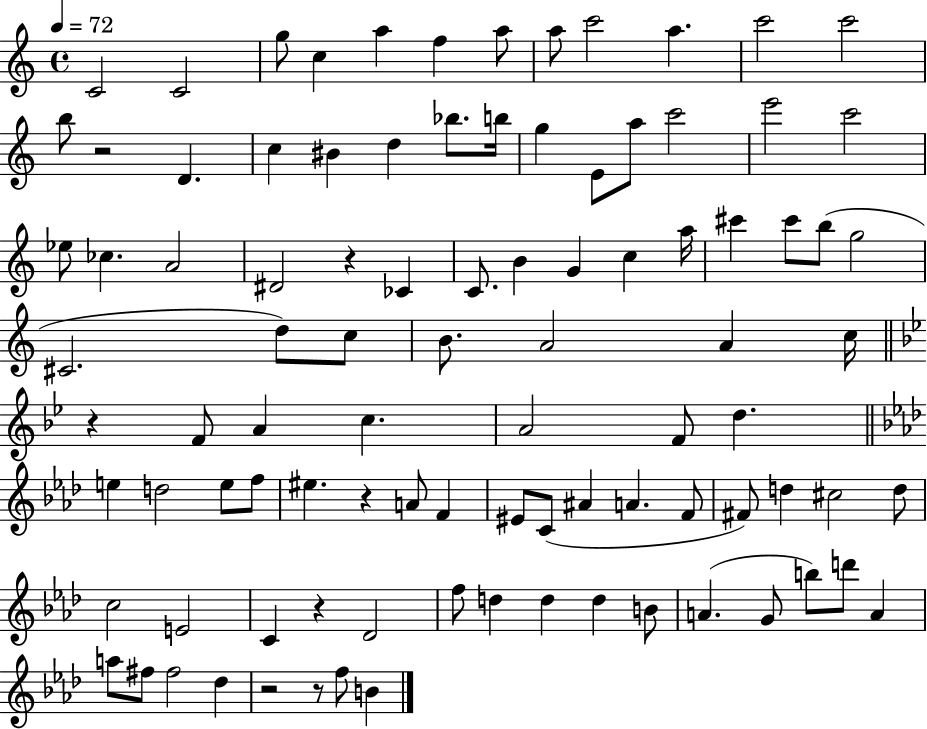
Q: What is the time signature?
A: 4/4